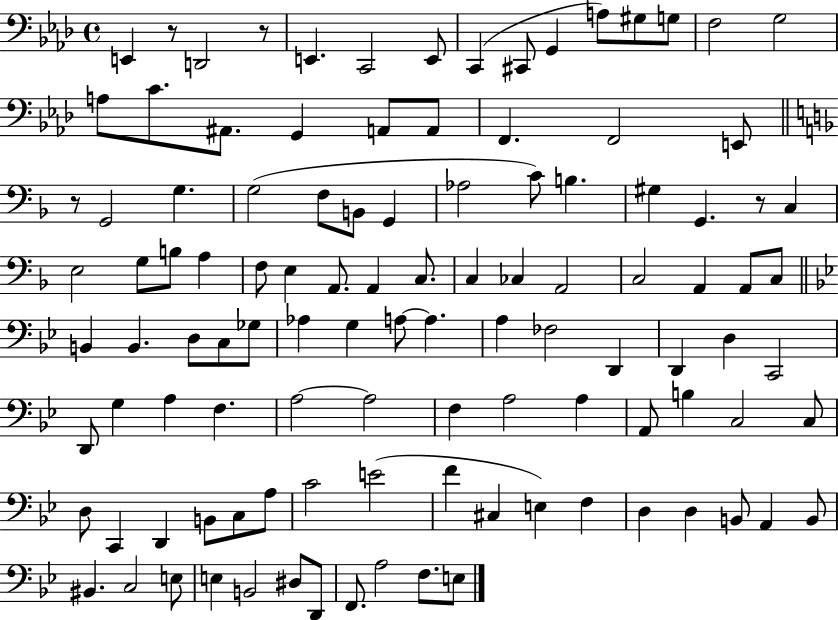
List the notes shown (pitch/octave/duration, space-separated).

E2/q R/e D2/h R/e E2/q. C2/h E2/e C2/q C#2/e G2/q A3/e G#3/e G3/e F3/h G3/h A3/e C4/e. A#2/e. G2/q A2/e A2/e F2/q. F2/h E2/e R/e G2/h G3/q. G3/h F3/e B2/e G2/q Ab3/h C4/e B3/q. G#3/q G2/q. R/e C3/q E3/h G3/e B3/e A3/q F3/e E3/q A2/e. A2/q C3/e. C3/q Cb3/q A2/h C3/h A2/q A2/e C3/e B2/q B2/q. D3/e C3/e Gb3/e Ab3/q G3/q A3/e A3/q. A3/q Fb3/h D2/q D2/q D3/q C2/h D2/e G3/q A3/q F3/q. A3/h A3/h F3/q A3/h A3/q A2/e B3/q C3/h C3/e D3/e C2/q D2/q B2/e C3/e A3/e C4/h E4/h F4/q C#3/q E3/q F3/q D3/q D3/q B2/e A2/q B2/e B#2/q. C3/h E3/e E3/q B2/h D#3/e D2/e F2/e. A3/h F3/e. E3/e